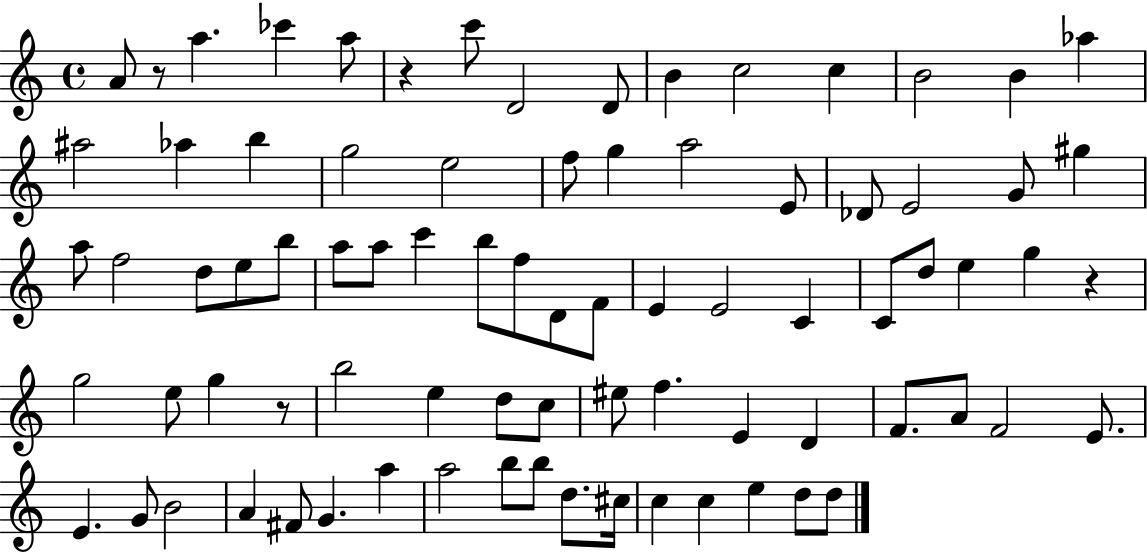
A4/e R/e A5/q. Cb6/q A5/e R/q C6/e D4/h D4/e B4/q C5/h C5/q B4/h B4/q Ab5/q A#5/h Ab5/q B5/q G5/h E5/h F5/e G5/q A5/h E4/e Db4/e E4/h G4/e G#5/q A5/e F5/h D5/e E5/e B5/e A5/e A5/e C6/q B5/e F5/e D4/e F4/e E4/q E4/h C4/q C4/e D5/e E5/q G5/q R/q G5/h E5/e G5/q R/e B5/h E5/q D5/e C5/e E#5/e F5/q. E4/q D4/q F4/e. A4/e F4/h E4/e. E4/q. G4/e B4/h A4/q F#4/e G4/q. A5/q A5/h B5/e B5/e D5/e. C#5/s C5/q C5/q E5/q D5/e D5/e